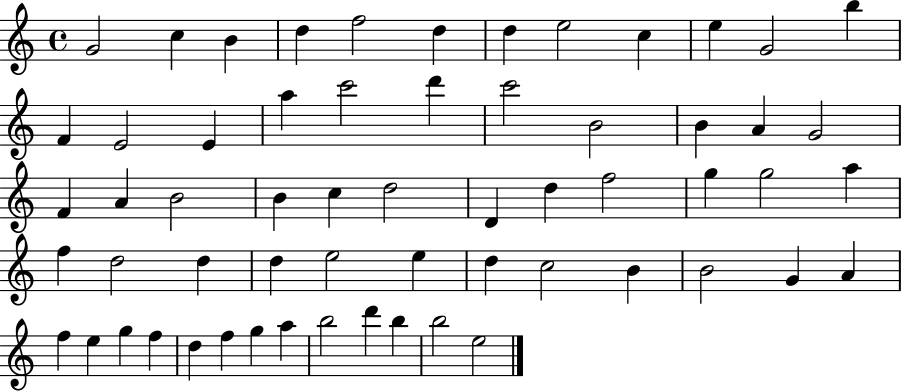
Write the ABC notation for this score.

X:1
T:
M:C
L:1/8
K:C
G4 c2 B2 | d2 f4 d2 | d2 e4 c2 | e2 G4 b2 |
F2 E4 E2 | a2 c'4 d'2 | c'4 B4 | B2 A2 G4 |
F2 A2 B4 | B2 c2 d4 | D2 d2 f4 | g2 g4 a2 |
f2 d4 d2 | d2 e4 e2 | d2 c4 B2 | B4 G2 A2 |
f2 e2 g2 f2 | d2 f2 g2 a2 | b4 d'2 b2 | b4 e4 |]